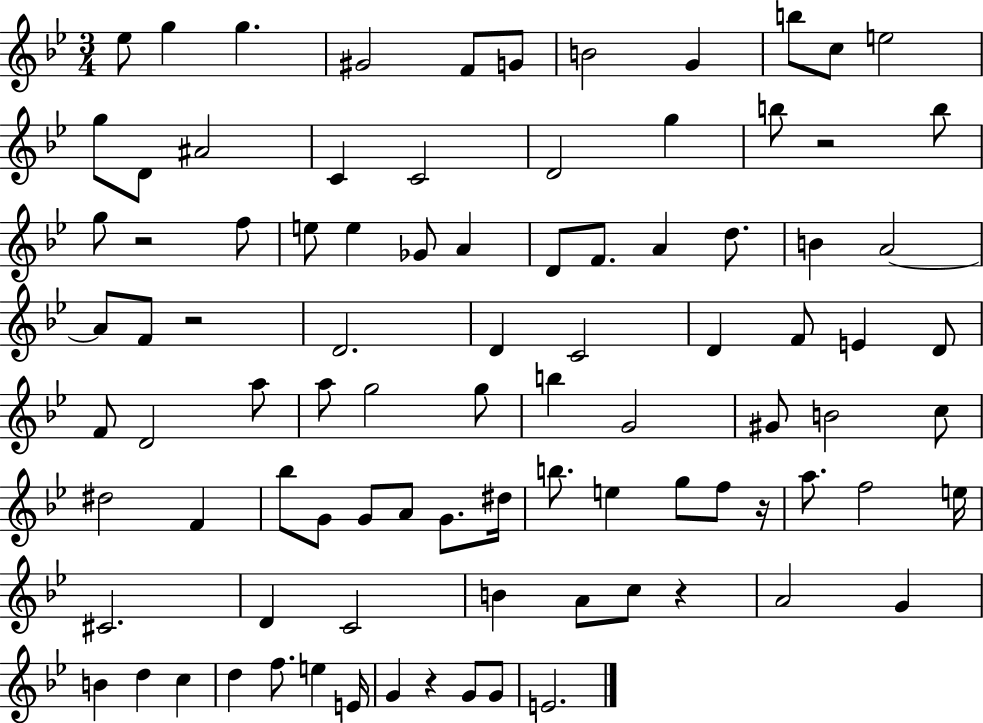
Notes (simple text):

Eb5/e G5/q G5/q. G#4/h F4/e G4/e B4/h G4/q B5/e C5/e E5/h G5/e D4/e A#4/h C4/q C4/h D4/h G5/q B5/e R/h B5/e G5/e R/h F5/e E5/e E5/q Gb4/e A4/q D4/e F4/e. A4/q D5/e. B4/q A4/h A4/e F4/e R/h D4/h. D4/q C4/h D4/q F4/e E4/q D4/e F4/e D4/h A5/e A5/e G5/h G5/e B5/q G4/h G#4/e B4/h C5/e D#5/h F4/q Bb5/e G4/e G4/e A4/e G4/e. D#5/s B5/e. E5/q G5/e F5/e R/s A5/e. F5/h E5/s C#4/h. D4/q C4/h B4/q A4/e C5/e R/q A4/h G4/q B4/q D5/q C5/q D5/q F5/e. E5/q E4/s G4/q R/q G4/e G4/e E4/h.